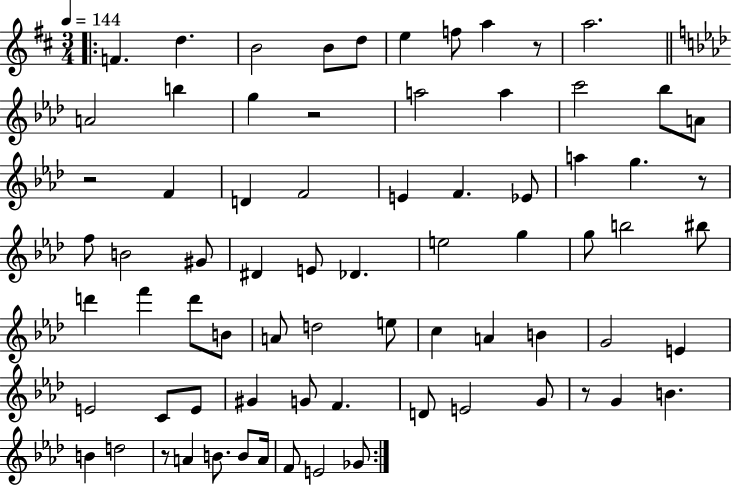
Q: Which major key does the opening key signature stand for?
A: D major